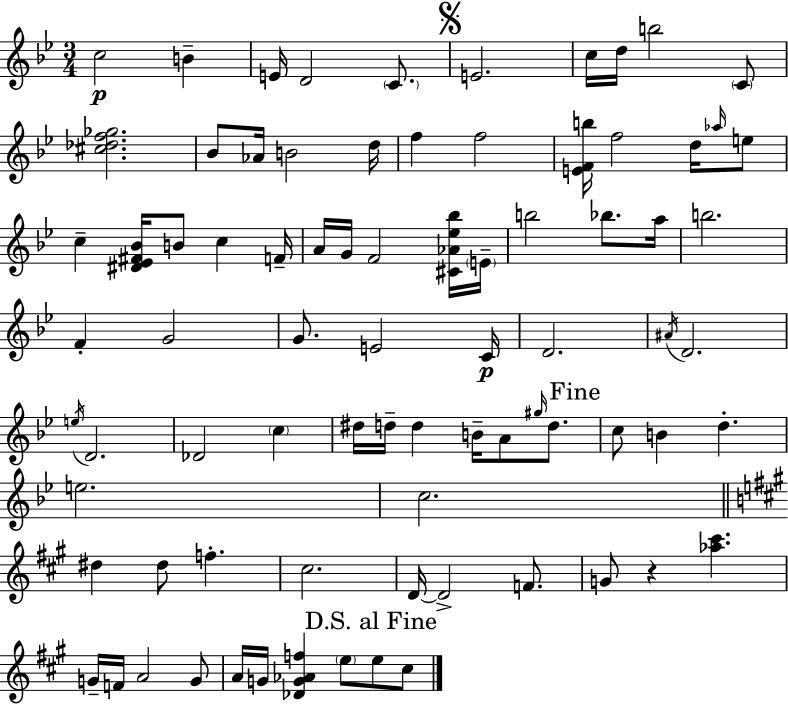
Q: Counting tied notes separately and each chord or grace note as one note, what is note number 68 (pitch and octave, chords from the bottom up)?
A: G4